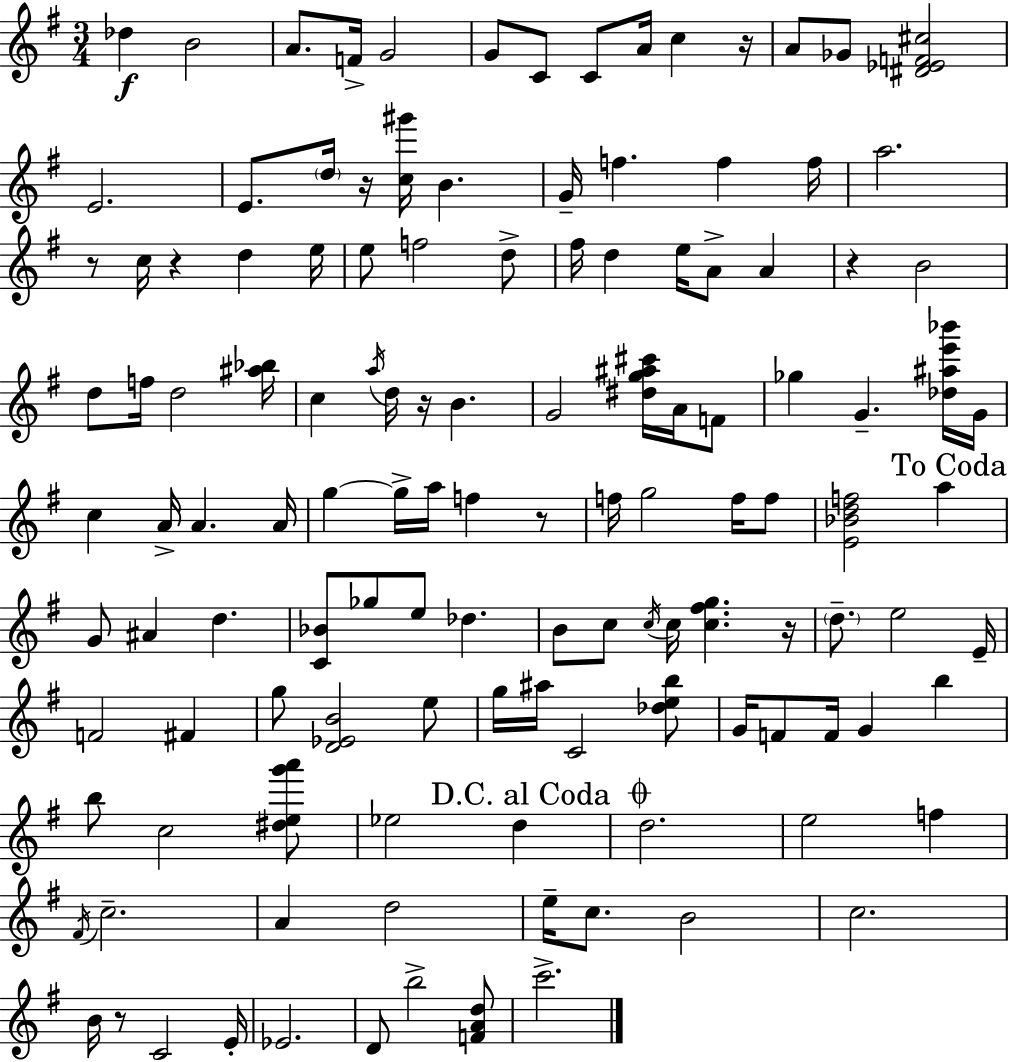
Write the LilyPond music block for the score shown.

{
  \clef treble
  \numericTimeSignature
  \time 3/4
  \key e \minor
  des''4\f b'2 | a'8. f'16-> g'2 | g'8 c'8 c'8 a'16 c''4 r16 | a'8 ges'8 <dis' ees' f' cis''>2 | \break e'2. | e'8. \parenthesize d''16 r16 <c'' gis'''>16 b'4. | g'16-- f''4. f''4 f''16 | a''2. | \break r8 c''16 r4 d''4 e''16 | e''8 f''2 d''8-> | fis''16 d''4 e''16 a'8-> a'4 | r4 b'2 | \break d''8 f''16 d''2 <ais'' bes''>16 | c''4 \acciaccatura { a''16 } d''16 r16 b'4. | g'2 <dis'' g'' ais'' cis'''>16 a'16 f'8 | ges''4 g'4.-- <des'' ais'' e''' bes'''>16 g'16 | \break c''4 a'16-> a'4. a'16 | g''4~ g''16-> a''16 f''4 r8 | f''16 g''2 f''16 f''8 | <e' bes' d'' f''>2 a''4 | \break \once \override Score.RehearsalMark.break-visibility = #begin-of-line-invisible \once \override Score.RehearsalMark.self-alignment-X = #RIGHT \mark "To Coda" g'8 ais'4 d''4. | <c' bes'>8 ges''8 e''8 des''4. | b'8 c''8 \acciaccatura { c''16 } c''16 <c'' fis'' g''>4. r16 | \parenthesize d''8.-- e''2 e'16-- | \break f'2 fis'4 | g''8 <d' ees' b'>2 e''8 | g''16 ais''16 c'2 <des'' e'' b''>8 | g'16 f'8 f'16 g'4 b''4 | \break b''8 c''2 <dis'' e'' g''' a'''>8 | ees''2 d''4 | \once \override Score.RehearsalMark.break-visibility = #begin-of-line-invisible \once \override Score.RehearsalMark.self-alignment-X = #RIGHT \mark "D.C. al Coda" <>^\markup { \musicglyph "scripts.coda" } d''2. | e''2 f''4 | \break \acciaccatura { fis'16 } c''2.-- | a'4 d''2 | e''16-- c''8. b'2 | c''2. | \break b'16 r8 c'2 e'16-. | ees'2. | d'8 b''2-> <f' a' d''>8 | c'''2.-> | \break \bar "|."
}